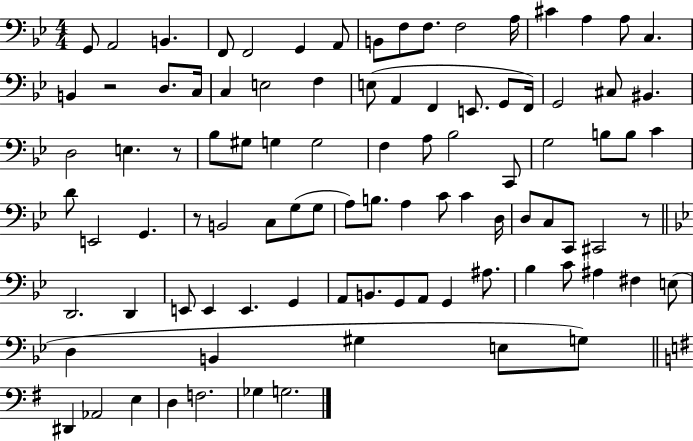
X:1
T:
M:4/4
L:1/8
K:Bb clef=bass
G,, A,,4 =B,,3 | F,, F,,4 G,,2 A,, | =B,, F, F,3/2 F,4 A,/2 | ^C2 A,2 A, =C,3 |
=B,,2 z4 D,3/2 C,/2 | C,2 =E,4 F,2 | (=E, A,,2 F,,2 =E,,3/2 G,, F,,/2) | G,,4 ^C, ^B,,3 |
D,4 =E,3 z | B, ^G, =G,2 =G,4 | F,2 A, B,4 C,, | G,4 =B, =B, C2 |
D =E,,4 G,,3 | z =B,,4 C, (G, G, | A,) =B,3/2 A,2 C C2 D,/2 | D, C, C,, ^C,,4 z ||
K:Gm clef=bass
D,,6 D,,2 | =E,, =E,,2 =E,,3 G,,2 | A,, =B,,3/2 G,, A,, G,,2 ^A,3/2 | B,2 C ^A,2 ^F,2 (=E, |
D,2 =B,,2 ^G,2 =E, =G,) ||
K:G clef=bass
^D,,2 _A,,4 E,2 | D,2 =F,6 | _G,2 =G,6 |]